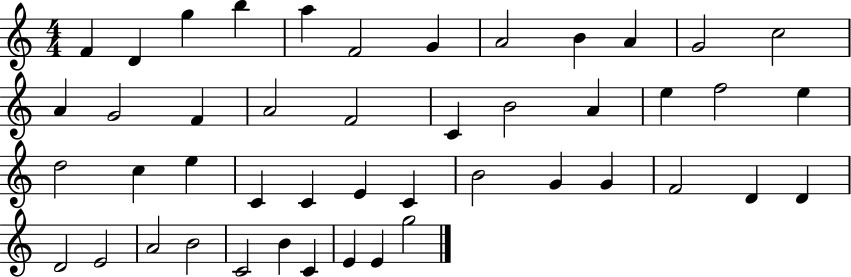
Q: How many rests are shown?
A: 0